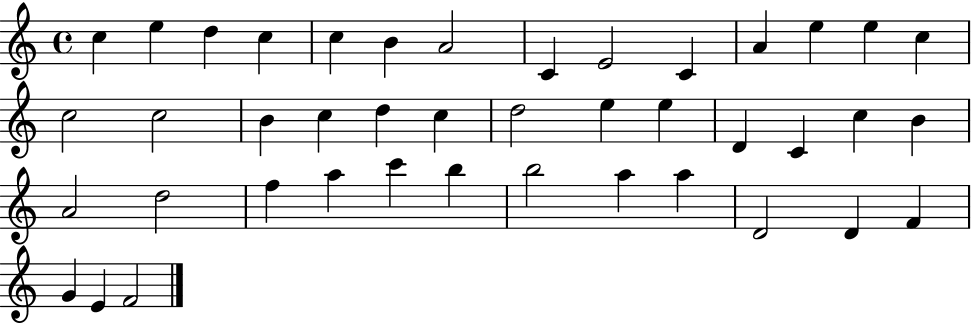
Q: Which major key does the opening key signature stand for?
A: C major